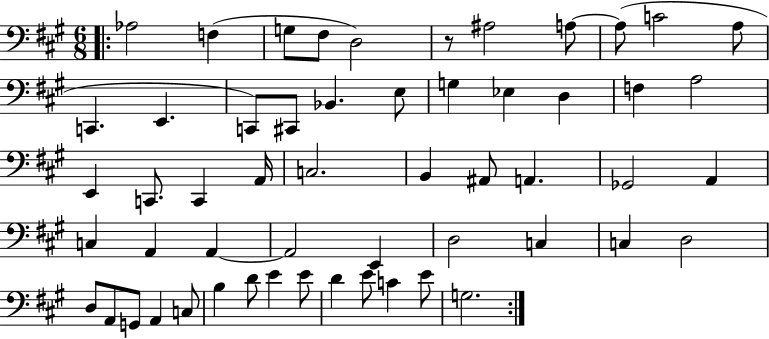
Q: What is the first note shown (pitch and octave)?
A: Ab3